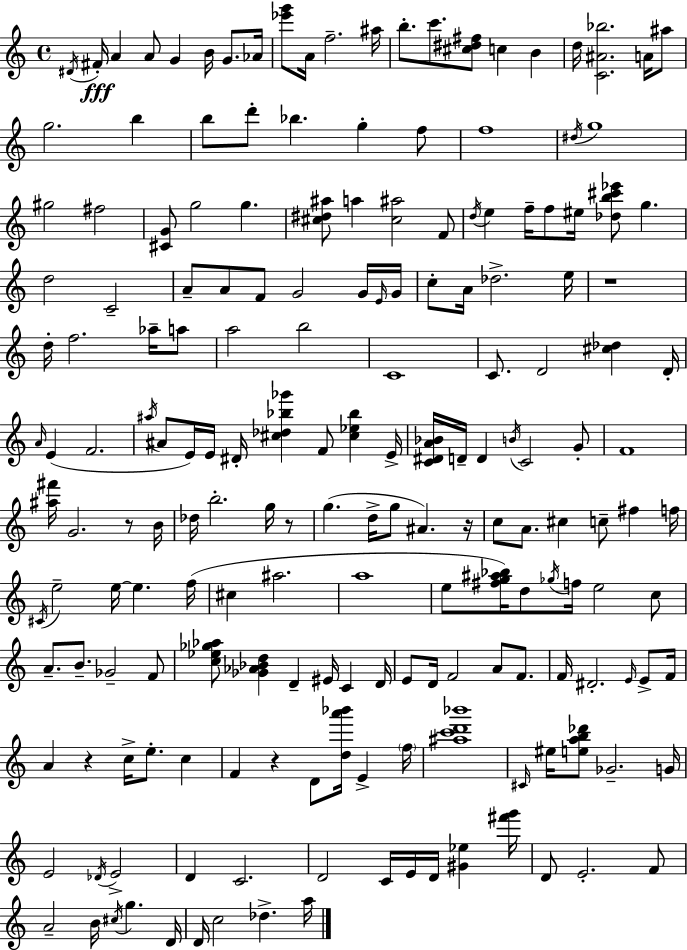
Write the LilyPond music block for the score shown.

{
  \clef treble
  \time 4/4
  \defaultTimeSignature
  \key c \major
  \acciaccatura { dis'16 }\fff fis'16-. a'4 a'8 g'4 b'16 g'8. aes'16 | <ees''' g'''>8 a'16 f''2.-- ais''16 | b''8.-. c'''8. <cis'' dis'' fis''>8 c''4 b'4 | d''16 <c' ais' bes''>2. a'16 ais''8 | \break g''2. b''4 | b''8 d'''8-. bes''4. g''4-. f''8 | f''1 | \acciaccatura { dis''16 } g''1 | \break gis''2 fis''2 | <cis' g'>8 g''2 g''4. | <cis'' dis'' ais''>8 a''4 <cis'' ais''>2 f'8 | \acciaccatura { d''16 } e''4 f''16-- f''8 eis''16 <des'' b'' cis''' ees'''>8 g''4. | \break d''2 c'2-- | a'8-- a'8 f'8 g'2 g'16 \grace { e'16 } g'16 | c''8-. a'16 des''2.-> e''16 | r1 | \break d''16-. f''2. aes''16-- a''8 | a''2 b''2 | c'1 | c'8. d'2 <cis'' des''>4 d'16-. | \break \grace { a'16 } e'4( f'2. | \acciaccatura { ais''16 } ais'8 e'16) e'16 dis'16-. <cis'' des'' bes'' ges'''>4 f'8 <cis'' ees'' bes''>4 e'16-> | <c' dis' a' bes'>16 d'16-- d'4 \acciaccatura { b'16 } c'2 g'8-. | f'1 | \break <ais'' fis'''>16 g'2. r8 b'16 | des''16 b''2.-. g''16 r8 | g''4.( d''16-> g''8 ais'4.) r16 | c''8 a'8. cis''4 c''8-- fis''4 f''16 | \break \acciaccatura { cis'16 } e''2-- e''16~ e''4. f''16( | cis''4 ais''2. | a''1 | e''8 <fis'' g'' ais'' bes''>16) d''8 \acciaccatura { ges''16 } f''16 e''2 c''8 | \break a'8.-- b'8.-- ges'2-- f'8 | <c'' ees'' ges'' aes''>8 <ges' aes' bes' d''>4 d'4-- eis'16 c'4 d'16 | e'8 d'16 f'2 a'8 f'8. | f'16 dis'2.-. \grace { e'16 } e'8-> f'16 | \break a'4 r4 c''16-> e''8.-. c''4 | f'4 r4 d'8 <d'' a''' bes'''>16 e'4-> \parenthesize f''16 | <ais'' c''' d''' bes'''>1 | \grace { cis'16 } eis''16 <e'' a'' b'' des'''>8 ges'2.-- g'16 | \break e'2 \acciaccatura { des'16 } e'2-> | d'4 c'2. | d'2 c'16 e'16 d'16 <gis' ees''>4 <fis''' g'''>16 | d'8 e'2.-. f'8 | \break a'2-- b'16 \acciaccatura { cis''16 } g''4. d'16 | d'16 c''2 des''4.-> a''16 | \bar "|."
}